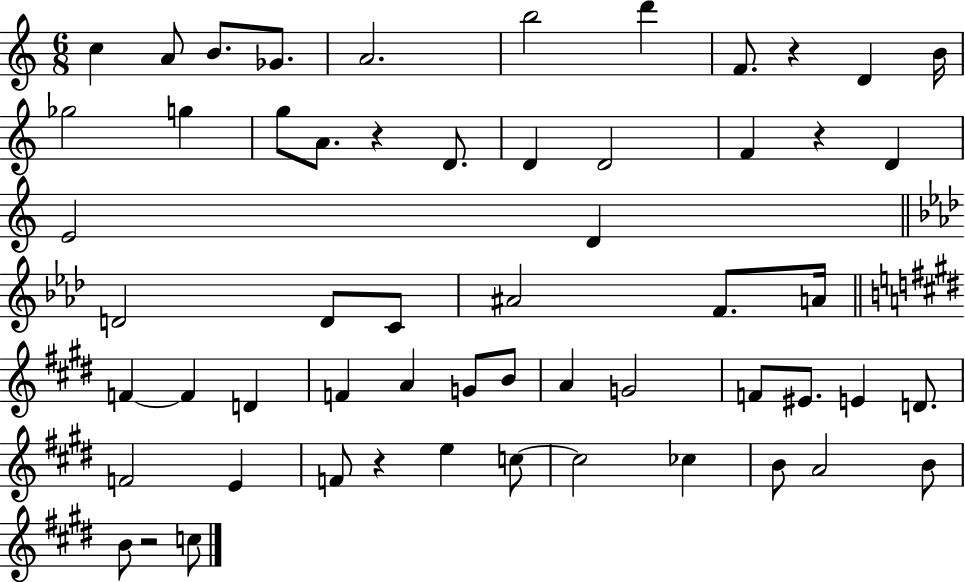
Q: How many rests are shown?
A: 5